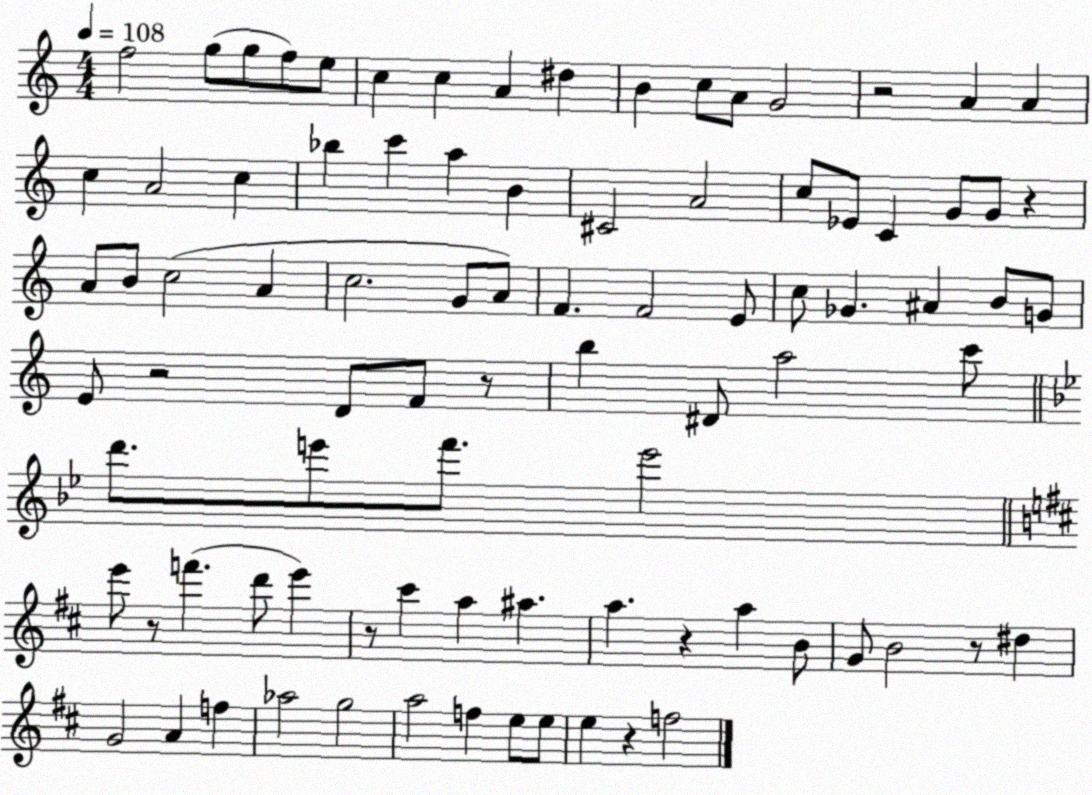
X:1
T:
M:4/4
L:1/8
Q:1/4=108
K:C
f4 (g g f) e | c2 c2 A2 ^d2 | B2 c A G4 | z4 A2 A2 |
c2 A4 c2 | _b2 c'2 a2 =B2 | ^C4 A4 | c _E C2 G G z2 |
A B (c4 A2 | c6 G A) | F3 F4 E | c _G3 ^A2 B =G |
E z4 D F z | b2 ^D a4 c' ||
K:Gm
d'3/2 =e' f'3/2 =e'4 ||
K:D
e' z (=f'3 d' e'2) | z c'2 a2 ^a3 | a3 z2 a2 B | G B4 z ^d2 |
G4 A2 =f2 | _a4 g4 | a4 =f2 e e | e2 z2 =f4 |]